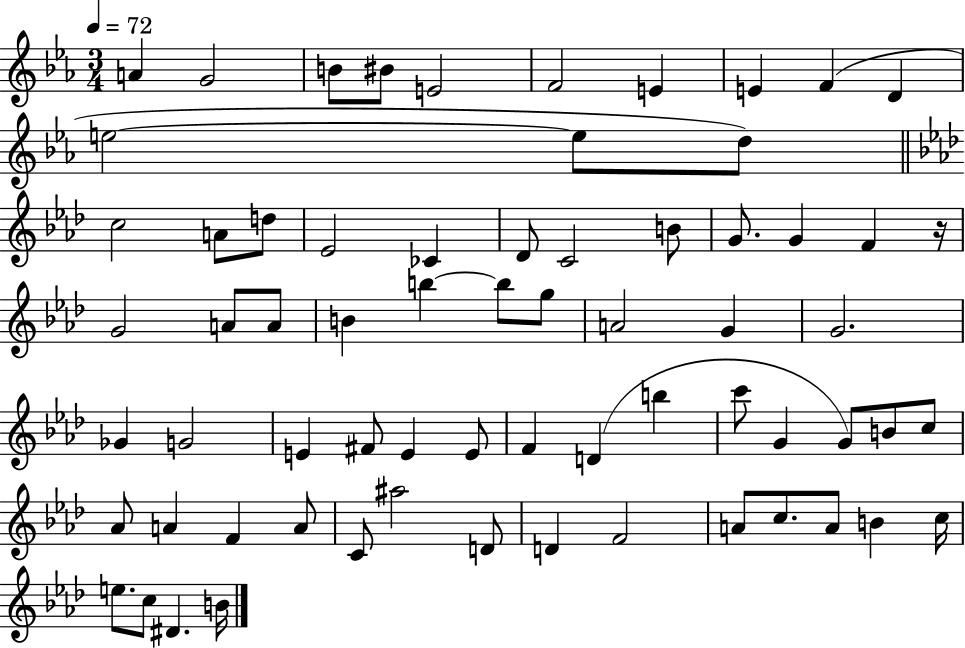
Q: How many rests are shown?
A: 1